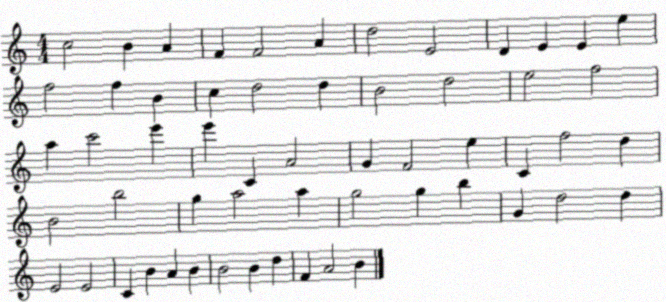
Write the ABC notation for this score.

X:1
T:
M:4/4
L:1/8
K:C
c4 B2 A2 | F2 F4 A2 | d4 E4 | D2 E2 E2 e2 |
f4 f2 B2 | c2 d4 d2 | B4 d4 | e4 f4 |
a2 c'4 e'2 | e'2 C2 A4 | G2 F4 e2 | C2 f4 d2 |
B4 b4 | g2 a4 a2 | g4 g2 b2 | G2 d4 d2 |
E4 E4 | C2 B2 A2 B2 | B4 B2 d2 | F2 A4 B2 |]